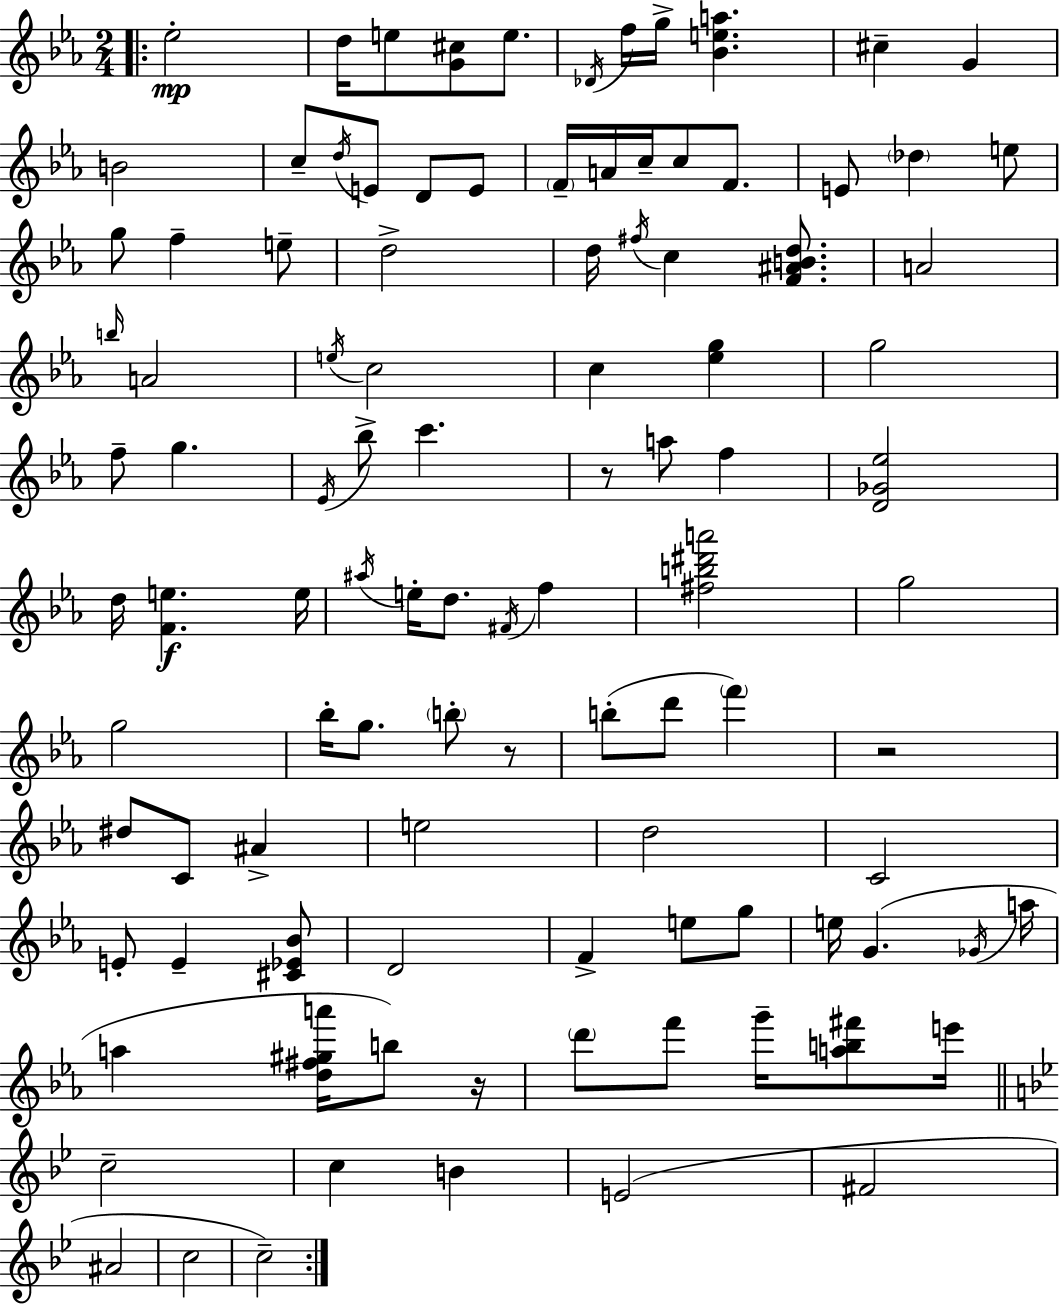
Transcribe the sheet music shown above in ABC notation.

X:1
T:
M:2/4
L:1/8
K:Cm
|: !mp!.e4 | d/2 =e [G^c] =e3/2 | {/_D/2} f/2 !accent!g/2 [B=e=a]3 | !tenuto!^c2 G2 |
=B4 | !tenuto!c {/d/2} =E D =E | !tenuto!F/2 =A/2 !tenuto!c/2 c F3/2 | =E _d2 =e |
g !tenuto!f2 !tenuto!=e | !accent!d4 | d/2 {/^f/2} c2 [=F^A=Bd]3/2 | =A4 |
{=b/2} =A4 | {/=e/2} c4 | c2 [eg]2 | g4 |
!tenuto!f g3 | {/E/2} !accent!b c'3 | z =a f2 | [D_Ge]4 |
d/2 !f![F=e]3 =e/2 | {/^a/2} .=e/2 d3/2 {/^F/2} =f2 | [^f=b^d'=a']4 | g4 |
g4 | .b/2 g3/2 .=b z | (.=b d' f'2) | z4 |
^d C !accent!^A2 | =e4 | d4 | C4 |
.=E !tenuto!=E2 [^C_EB] | D4 | !accent!F2 =e g | =e/2 (G3 {/_G/2} =a/2 |
=a2 [d^f^g=a']/2 =b) z/2 | d' f' !tenuto!g'/2 [=a=b^f'] =e'/2 ||
K:Bb
!tenuto!c4 | c2 =B2 | (=E4 | ^F4 |
^A4 | c4 | !tenuto!c4) :|